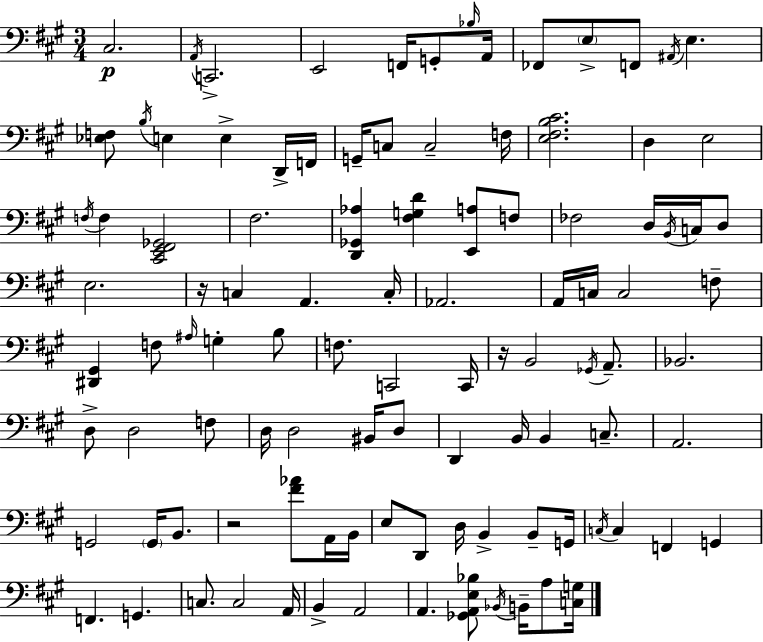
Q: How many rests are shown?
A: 3